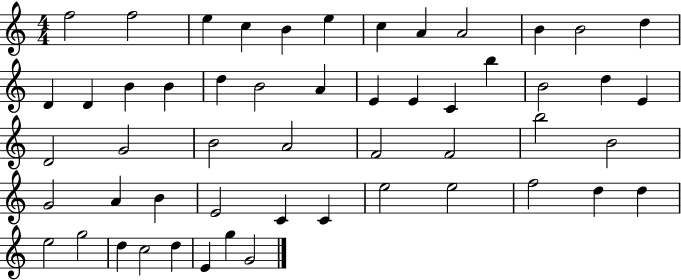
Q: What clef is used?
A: treble